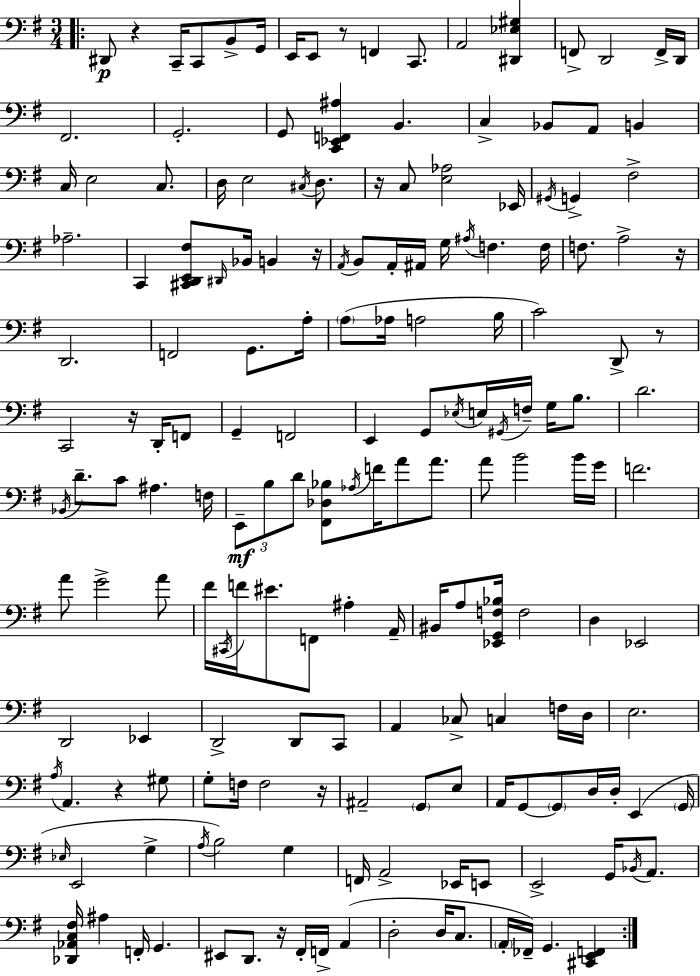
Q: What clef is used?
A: bass